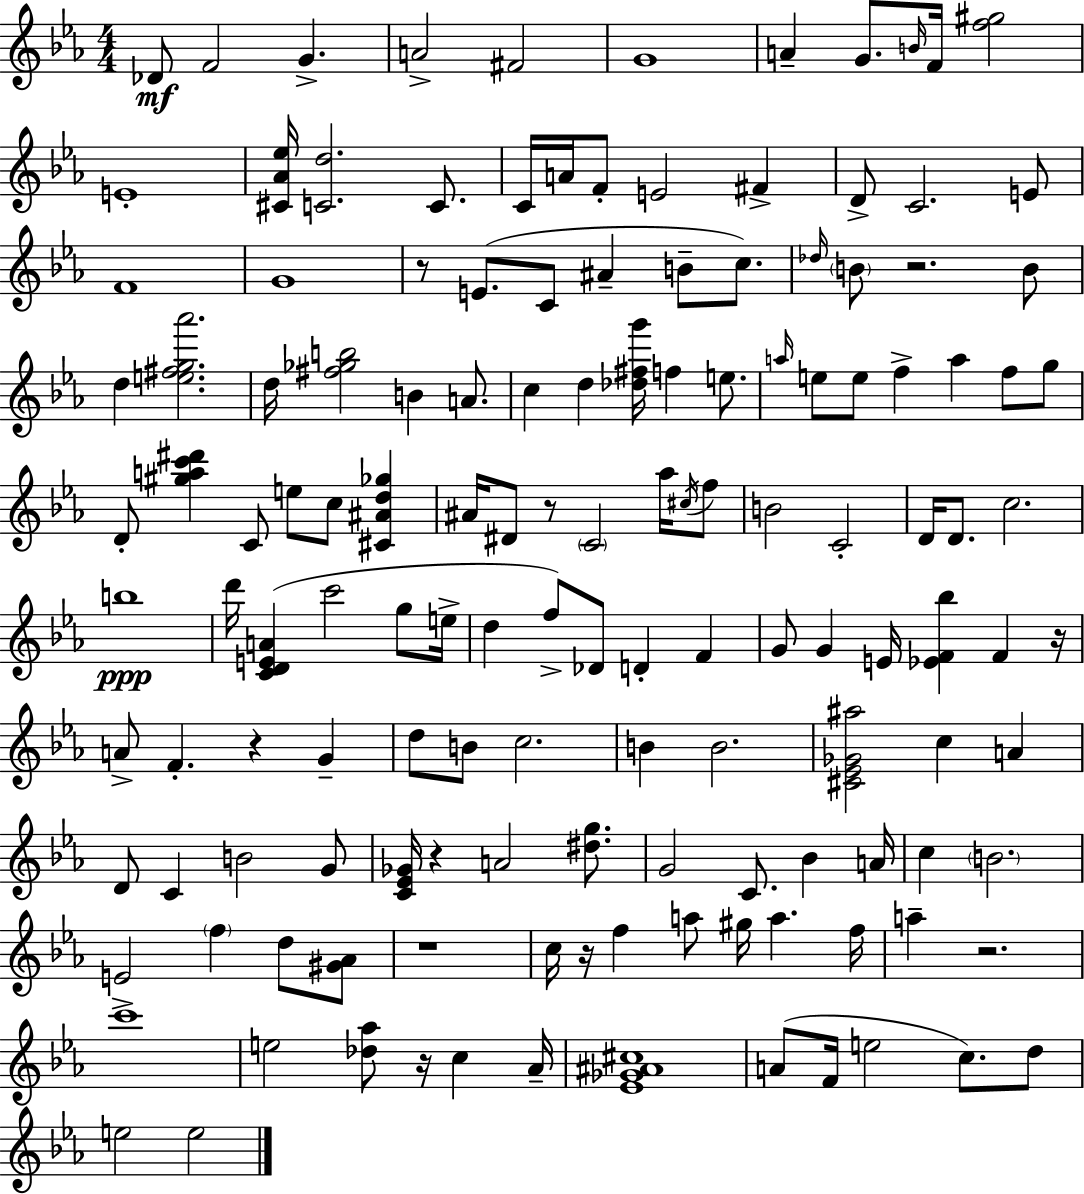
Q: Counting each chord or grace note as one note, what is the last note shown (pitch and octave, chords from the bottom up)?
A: E5